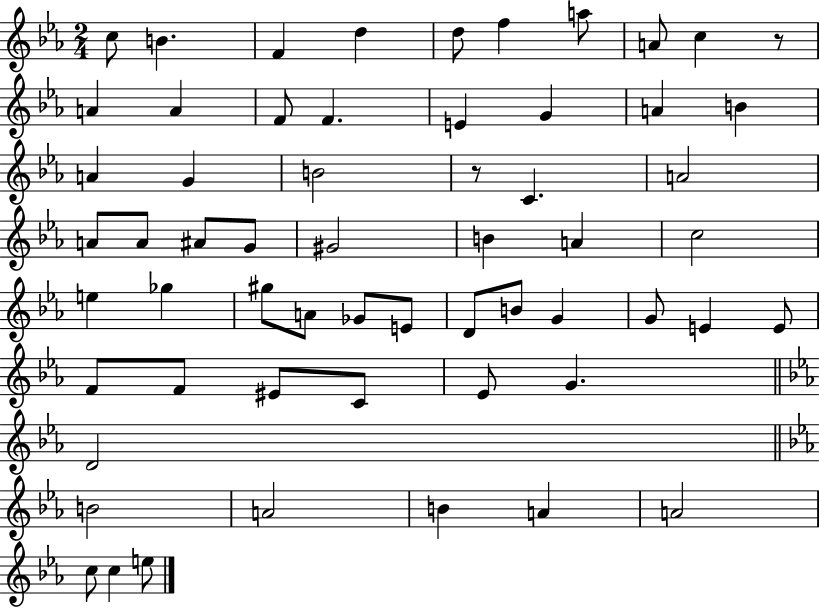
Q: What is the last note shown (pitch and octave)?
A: E5